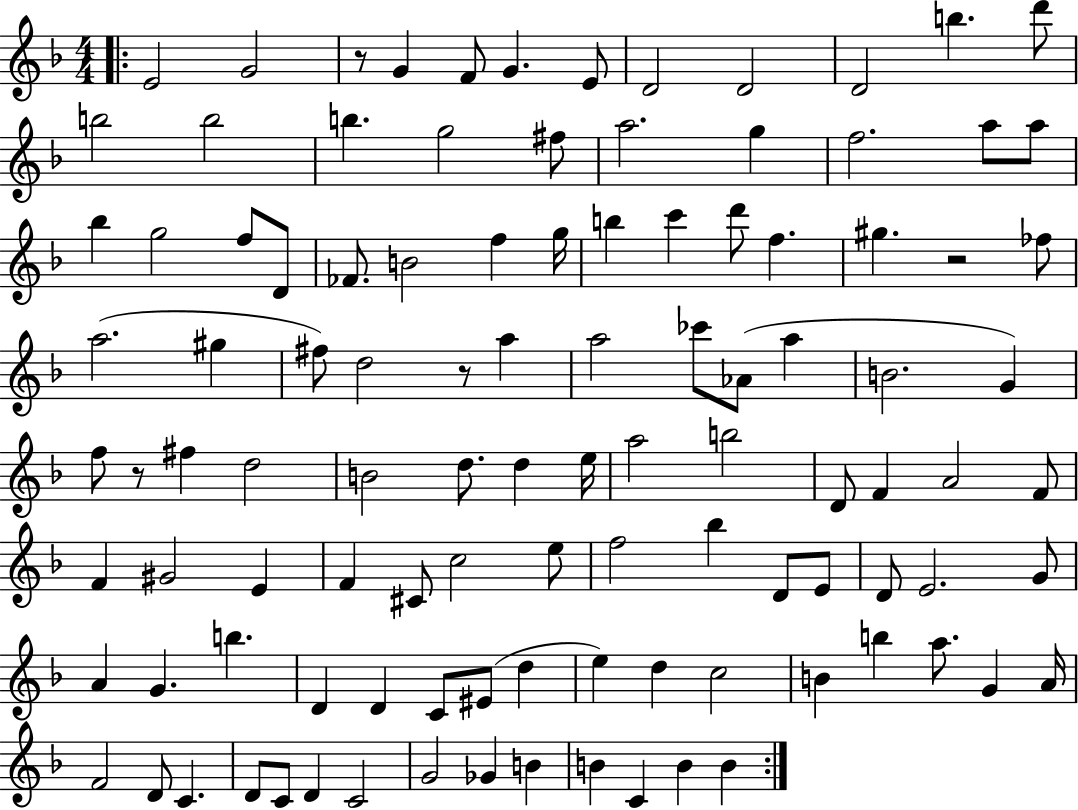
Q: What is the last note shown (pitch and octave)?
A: B4